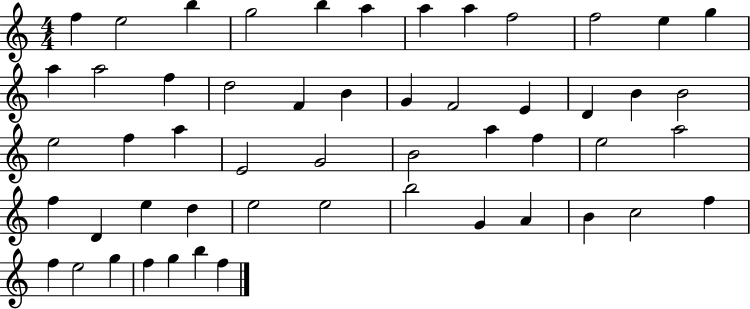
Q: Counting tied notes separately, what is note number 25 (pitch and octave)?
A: E5